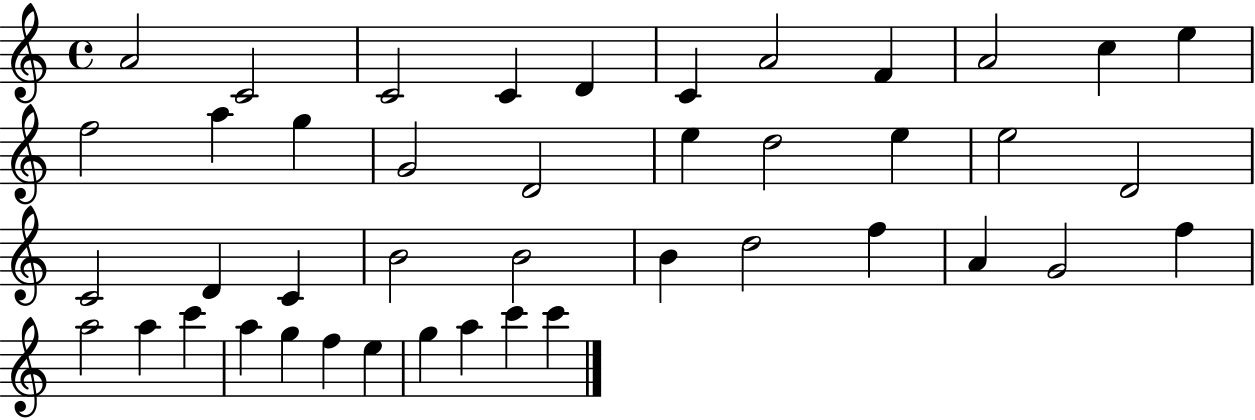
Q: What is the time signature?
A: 4/4